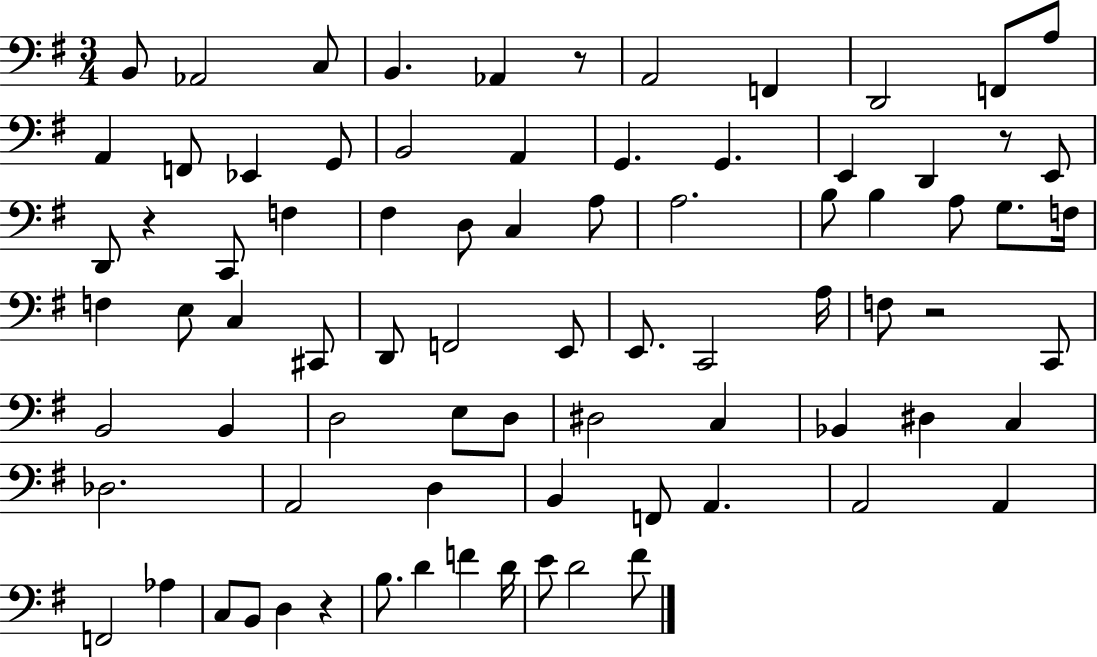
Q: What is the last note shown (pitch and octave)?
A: F#4